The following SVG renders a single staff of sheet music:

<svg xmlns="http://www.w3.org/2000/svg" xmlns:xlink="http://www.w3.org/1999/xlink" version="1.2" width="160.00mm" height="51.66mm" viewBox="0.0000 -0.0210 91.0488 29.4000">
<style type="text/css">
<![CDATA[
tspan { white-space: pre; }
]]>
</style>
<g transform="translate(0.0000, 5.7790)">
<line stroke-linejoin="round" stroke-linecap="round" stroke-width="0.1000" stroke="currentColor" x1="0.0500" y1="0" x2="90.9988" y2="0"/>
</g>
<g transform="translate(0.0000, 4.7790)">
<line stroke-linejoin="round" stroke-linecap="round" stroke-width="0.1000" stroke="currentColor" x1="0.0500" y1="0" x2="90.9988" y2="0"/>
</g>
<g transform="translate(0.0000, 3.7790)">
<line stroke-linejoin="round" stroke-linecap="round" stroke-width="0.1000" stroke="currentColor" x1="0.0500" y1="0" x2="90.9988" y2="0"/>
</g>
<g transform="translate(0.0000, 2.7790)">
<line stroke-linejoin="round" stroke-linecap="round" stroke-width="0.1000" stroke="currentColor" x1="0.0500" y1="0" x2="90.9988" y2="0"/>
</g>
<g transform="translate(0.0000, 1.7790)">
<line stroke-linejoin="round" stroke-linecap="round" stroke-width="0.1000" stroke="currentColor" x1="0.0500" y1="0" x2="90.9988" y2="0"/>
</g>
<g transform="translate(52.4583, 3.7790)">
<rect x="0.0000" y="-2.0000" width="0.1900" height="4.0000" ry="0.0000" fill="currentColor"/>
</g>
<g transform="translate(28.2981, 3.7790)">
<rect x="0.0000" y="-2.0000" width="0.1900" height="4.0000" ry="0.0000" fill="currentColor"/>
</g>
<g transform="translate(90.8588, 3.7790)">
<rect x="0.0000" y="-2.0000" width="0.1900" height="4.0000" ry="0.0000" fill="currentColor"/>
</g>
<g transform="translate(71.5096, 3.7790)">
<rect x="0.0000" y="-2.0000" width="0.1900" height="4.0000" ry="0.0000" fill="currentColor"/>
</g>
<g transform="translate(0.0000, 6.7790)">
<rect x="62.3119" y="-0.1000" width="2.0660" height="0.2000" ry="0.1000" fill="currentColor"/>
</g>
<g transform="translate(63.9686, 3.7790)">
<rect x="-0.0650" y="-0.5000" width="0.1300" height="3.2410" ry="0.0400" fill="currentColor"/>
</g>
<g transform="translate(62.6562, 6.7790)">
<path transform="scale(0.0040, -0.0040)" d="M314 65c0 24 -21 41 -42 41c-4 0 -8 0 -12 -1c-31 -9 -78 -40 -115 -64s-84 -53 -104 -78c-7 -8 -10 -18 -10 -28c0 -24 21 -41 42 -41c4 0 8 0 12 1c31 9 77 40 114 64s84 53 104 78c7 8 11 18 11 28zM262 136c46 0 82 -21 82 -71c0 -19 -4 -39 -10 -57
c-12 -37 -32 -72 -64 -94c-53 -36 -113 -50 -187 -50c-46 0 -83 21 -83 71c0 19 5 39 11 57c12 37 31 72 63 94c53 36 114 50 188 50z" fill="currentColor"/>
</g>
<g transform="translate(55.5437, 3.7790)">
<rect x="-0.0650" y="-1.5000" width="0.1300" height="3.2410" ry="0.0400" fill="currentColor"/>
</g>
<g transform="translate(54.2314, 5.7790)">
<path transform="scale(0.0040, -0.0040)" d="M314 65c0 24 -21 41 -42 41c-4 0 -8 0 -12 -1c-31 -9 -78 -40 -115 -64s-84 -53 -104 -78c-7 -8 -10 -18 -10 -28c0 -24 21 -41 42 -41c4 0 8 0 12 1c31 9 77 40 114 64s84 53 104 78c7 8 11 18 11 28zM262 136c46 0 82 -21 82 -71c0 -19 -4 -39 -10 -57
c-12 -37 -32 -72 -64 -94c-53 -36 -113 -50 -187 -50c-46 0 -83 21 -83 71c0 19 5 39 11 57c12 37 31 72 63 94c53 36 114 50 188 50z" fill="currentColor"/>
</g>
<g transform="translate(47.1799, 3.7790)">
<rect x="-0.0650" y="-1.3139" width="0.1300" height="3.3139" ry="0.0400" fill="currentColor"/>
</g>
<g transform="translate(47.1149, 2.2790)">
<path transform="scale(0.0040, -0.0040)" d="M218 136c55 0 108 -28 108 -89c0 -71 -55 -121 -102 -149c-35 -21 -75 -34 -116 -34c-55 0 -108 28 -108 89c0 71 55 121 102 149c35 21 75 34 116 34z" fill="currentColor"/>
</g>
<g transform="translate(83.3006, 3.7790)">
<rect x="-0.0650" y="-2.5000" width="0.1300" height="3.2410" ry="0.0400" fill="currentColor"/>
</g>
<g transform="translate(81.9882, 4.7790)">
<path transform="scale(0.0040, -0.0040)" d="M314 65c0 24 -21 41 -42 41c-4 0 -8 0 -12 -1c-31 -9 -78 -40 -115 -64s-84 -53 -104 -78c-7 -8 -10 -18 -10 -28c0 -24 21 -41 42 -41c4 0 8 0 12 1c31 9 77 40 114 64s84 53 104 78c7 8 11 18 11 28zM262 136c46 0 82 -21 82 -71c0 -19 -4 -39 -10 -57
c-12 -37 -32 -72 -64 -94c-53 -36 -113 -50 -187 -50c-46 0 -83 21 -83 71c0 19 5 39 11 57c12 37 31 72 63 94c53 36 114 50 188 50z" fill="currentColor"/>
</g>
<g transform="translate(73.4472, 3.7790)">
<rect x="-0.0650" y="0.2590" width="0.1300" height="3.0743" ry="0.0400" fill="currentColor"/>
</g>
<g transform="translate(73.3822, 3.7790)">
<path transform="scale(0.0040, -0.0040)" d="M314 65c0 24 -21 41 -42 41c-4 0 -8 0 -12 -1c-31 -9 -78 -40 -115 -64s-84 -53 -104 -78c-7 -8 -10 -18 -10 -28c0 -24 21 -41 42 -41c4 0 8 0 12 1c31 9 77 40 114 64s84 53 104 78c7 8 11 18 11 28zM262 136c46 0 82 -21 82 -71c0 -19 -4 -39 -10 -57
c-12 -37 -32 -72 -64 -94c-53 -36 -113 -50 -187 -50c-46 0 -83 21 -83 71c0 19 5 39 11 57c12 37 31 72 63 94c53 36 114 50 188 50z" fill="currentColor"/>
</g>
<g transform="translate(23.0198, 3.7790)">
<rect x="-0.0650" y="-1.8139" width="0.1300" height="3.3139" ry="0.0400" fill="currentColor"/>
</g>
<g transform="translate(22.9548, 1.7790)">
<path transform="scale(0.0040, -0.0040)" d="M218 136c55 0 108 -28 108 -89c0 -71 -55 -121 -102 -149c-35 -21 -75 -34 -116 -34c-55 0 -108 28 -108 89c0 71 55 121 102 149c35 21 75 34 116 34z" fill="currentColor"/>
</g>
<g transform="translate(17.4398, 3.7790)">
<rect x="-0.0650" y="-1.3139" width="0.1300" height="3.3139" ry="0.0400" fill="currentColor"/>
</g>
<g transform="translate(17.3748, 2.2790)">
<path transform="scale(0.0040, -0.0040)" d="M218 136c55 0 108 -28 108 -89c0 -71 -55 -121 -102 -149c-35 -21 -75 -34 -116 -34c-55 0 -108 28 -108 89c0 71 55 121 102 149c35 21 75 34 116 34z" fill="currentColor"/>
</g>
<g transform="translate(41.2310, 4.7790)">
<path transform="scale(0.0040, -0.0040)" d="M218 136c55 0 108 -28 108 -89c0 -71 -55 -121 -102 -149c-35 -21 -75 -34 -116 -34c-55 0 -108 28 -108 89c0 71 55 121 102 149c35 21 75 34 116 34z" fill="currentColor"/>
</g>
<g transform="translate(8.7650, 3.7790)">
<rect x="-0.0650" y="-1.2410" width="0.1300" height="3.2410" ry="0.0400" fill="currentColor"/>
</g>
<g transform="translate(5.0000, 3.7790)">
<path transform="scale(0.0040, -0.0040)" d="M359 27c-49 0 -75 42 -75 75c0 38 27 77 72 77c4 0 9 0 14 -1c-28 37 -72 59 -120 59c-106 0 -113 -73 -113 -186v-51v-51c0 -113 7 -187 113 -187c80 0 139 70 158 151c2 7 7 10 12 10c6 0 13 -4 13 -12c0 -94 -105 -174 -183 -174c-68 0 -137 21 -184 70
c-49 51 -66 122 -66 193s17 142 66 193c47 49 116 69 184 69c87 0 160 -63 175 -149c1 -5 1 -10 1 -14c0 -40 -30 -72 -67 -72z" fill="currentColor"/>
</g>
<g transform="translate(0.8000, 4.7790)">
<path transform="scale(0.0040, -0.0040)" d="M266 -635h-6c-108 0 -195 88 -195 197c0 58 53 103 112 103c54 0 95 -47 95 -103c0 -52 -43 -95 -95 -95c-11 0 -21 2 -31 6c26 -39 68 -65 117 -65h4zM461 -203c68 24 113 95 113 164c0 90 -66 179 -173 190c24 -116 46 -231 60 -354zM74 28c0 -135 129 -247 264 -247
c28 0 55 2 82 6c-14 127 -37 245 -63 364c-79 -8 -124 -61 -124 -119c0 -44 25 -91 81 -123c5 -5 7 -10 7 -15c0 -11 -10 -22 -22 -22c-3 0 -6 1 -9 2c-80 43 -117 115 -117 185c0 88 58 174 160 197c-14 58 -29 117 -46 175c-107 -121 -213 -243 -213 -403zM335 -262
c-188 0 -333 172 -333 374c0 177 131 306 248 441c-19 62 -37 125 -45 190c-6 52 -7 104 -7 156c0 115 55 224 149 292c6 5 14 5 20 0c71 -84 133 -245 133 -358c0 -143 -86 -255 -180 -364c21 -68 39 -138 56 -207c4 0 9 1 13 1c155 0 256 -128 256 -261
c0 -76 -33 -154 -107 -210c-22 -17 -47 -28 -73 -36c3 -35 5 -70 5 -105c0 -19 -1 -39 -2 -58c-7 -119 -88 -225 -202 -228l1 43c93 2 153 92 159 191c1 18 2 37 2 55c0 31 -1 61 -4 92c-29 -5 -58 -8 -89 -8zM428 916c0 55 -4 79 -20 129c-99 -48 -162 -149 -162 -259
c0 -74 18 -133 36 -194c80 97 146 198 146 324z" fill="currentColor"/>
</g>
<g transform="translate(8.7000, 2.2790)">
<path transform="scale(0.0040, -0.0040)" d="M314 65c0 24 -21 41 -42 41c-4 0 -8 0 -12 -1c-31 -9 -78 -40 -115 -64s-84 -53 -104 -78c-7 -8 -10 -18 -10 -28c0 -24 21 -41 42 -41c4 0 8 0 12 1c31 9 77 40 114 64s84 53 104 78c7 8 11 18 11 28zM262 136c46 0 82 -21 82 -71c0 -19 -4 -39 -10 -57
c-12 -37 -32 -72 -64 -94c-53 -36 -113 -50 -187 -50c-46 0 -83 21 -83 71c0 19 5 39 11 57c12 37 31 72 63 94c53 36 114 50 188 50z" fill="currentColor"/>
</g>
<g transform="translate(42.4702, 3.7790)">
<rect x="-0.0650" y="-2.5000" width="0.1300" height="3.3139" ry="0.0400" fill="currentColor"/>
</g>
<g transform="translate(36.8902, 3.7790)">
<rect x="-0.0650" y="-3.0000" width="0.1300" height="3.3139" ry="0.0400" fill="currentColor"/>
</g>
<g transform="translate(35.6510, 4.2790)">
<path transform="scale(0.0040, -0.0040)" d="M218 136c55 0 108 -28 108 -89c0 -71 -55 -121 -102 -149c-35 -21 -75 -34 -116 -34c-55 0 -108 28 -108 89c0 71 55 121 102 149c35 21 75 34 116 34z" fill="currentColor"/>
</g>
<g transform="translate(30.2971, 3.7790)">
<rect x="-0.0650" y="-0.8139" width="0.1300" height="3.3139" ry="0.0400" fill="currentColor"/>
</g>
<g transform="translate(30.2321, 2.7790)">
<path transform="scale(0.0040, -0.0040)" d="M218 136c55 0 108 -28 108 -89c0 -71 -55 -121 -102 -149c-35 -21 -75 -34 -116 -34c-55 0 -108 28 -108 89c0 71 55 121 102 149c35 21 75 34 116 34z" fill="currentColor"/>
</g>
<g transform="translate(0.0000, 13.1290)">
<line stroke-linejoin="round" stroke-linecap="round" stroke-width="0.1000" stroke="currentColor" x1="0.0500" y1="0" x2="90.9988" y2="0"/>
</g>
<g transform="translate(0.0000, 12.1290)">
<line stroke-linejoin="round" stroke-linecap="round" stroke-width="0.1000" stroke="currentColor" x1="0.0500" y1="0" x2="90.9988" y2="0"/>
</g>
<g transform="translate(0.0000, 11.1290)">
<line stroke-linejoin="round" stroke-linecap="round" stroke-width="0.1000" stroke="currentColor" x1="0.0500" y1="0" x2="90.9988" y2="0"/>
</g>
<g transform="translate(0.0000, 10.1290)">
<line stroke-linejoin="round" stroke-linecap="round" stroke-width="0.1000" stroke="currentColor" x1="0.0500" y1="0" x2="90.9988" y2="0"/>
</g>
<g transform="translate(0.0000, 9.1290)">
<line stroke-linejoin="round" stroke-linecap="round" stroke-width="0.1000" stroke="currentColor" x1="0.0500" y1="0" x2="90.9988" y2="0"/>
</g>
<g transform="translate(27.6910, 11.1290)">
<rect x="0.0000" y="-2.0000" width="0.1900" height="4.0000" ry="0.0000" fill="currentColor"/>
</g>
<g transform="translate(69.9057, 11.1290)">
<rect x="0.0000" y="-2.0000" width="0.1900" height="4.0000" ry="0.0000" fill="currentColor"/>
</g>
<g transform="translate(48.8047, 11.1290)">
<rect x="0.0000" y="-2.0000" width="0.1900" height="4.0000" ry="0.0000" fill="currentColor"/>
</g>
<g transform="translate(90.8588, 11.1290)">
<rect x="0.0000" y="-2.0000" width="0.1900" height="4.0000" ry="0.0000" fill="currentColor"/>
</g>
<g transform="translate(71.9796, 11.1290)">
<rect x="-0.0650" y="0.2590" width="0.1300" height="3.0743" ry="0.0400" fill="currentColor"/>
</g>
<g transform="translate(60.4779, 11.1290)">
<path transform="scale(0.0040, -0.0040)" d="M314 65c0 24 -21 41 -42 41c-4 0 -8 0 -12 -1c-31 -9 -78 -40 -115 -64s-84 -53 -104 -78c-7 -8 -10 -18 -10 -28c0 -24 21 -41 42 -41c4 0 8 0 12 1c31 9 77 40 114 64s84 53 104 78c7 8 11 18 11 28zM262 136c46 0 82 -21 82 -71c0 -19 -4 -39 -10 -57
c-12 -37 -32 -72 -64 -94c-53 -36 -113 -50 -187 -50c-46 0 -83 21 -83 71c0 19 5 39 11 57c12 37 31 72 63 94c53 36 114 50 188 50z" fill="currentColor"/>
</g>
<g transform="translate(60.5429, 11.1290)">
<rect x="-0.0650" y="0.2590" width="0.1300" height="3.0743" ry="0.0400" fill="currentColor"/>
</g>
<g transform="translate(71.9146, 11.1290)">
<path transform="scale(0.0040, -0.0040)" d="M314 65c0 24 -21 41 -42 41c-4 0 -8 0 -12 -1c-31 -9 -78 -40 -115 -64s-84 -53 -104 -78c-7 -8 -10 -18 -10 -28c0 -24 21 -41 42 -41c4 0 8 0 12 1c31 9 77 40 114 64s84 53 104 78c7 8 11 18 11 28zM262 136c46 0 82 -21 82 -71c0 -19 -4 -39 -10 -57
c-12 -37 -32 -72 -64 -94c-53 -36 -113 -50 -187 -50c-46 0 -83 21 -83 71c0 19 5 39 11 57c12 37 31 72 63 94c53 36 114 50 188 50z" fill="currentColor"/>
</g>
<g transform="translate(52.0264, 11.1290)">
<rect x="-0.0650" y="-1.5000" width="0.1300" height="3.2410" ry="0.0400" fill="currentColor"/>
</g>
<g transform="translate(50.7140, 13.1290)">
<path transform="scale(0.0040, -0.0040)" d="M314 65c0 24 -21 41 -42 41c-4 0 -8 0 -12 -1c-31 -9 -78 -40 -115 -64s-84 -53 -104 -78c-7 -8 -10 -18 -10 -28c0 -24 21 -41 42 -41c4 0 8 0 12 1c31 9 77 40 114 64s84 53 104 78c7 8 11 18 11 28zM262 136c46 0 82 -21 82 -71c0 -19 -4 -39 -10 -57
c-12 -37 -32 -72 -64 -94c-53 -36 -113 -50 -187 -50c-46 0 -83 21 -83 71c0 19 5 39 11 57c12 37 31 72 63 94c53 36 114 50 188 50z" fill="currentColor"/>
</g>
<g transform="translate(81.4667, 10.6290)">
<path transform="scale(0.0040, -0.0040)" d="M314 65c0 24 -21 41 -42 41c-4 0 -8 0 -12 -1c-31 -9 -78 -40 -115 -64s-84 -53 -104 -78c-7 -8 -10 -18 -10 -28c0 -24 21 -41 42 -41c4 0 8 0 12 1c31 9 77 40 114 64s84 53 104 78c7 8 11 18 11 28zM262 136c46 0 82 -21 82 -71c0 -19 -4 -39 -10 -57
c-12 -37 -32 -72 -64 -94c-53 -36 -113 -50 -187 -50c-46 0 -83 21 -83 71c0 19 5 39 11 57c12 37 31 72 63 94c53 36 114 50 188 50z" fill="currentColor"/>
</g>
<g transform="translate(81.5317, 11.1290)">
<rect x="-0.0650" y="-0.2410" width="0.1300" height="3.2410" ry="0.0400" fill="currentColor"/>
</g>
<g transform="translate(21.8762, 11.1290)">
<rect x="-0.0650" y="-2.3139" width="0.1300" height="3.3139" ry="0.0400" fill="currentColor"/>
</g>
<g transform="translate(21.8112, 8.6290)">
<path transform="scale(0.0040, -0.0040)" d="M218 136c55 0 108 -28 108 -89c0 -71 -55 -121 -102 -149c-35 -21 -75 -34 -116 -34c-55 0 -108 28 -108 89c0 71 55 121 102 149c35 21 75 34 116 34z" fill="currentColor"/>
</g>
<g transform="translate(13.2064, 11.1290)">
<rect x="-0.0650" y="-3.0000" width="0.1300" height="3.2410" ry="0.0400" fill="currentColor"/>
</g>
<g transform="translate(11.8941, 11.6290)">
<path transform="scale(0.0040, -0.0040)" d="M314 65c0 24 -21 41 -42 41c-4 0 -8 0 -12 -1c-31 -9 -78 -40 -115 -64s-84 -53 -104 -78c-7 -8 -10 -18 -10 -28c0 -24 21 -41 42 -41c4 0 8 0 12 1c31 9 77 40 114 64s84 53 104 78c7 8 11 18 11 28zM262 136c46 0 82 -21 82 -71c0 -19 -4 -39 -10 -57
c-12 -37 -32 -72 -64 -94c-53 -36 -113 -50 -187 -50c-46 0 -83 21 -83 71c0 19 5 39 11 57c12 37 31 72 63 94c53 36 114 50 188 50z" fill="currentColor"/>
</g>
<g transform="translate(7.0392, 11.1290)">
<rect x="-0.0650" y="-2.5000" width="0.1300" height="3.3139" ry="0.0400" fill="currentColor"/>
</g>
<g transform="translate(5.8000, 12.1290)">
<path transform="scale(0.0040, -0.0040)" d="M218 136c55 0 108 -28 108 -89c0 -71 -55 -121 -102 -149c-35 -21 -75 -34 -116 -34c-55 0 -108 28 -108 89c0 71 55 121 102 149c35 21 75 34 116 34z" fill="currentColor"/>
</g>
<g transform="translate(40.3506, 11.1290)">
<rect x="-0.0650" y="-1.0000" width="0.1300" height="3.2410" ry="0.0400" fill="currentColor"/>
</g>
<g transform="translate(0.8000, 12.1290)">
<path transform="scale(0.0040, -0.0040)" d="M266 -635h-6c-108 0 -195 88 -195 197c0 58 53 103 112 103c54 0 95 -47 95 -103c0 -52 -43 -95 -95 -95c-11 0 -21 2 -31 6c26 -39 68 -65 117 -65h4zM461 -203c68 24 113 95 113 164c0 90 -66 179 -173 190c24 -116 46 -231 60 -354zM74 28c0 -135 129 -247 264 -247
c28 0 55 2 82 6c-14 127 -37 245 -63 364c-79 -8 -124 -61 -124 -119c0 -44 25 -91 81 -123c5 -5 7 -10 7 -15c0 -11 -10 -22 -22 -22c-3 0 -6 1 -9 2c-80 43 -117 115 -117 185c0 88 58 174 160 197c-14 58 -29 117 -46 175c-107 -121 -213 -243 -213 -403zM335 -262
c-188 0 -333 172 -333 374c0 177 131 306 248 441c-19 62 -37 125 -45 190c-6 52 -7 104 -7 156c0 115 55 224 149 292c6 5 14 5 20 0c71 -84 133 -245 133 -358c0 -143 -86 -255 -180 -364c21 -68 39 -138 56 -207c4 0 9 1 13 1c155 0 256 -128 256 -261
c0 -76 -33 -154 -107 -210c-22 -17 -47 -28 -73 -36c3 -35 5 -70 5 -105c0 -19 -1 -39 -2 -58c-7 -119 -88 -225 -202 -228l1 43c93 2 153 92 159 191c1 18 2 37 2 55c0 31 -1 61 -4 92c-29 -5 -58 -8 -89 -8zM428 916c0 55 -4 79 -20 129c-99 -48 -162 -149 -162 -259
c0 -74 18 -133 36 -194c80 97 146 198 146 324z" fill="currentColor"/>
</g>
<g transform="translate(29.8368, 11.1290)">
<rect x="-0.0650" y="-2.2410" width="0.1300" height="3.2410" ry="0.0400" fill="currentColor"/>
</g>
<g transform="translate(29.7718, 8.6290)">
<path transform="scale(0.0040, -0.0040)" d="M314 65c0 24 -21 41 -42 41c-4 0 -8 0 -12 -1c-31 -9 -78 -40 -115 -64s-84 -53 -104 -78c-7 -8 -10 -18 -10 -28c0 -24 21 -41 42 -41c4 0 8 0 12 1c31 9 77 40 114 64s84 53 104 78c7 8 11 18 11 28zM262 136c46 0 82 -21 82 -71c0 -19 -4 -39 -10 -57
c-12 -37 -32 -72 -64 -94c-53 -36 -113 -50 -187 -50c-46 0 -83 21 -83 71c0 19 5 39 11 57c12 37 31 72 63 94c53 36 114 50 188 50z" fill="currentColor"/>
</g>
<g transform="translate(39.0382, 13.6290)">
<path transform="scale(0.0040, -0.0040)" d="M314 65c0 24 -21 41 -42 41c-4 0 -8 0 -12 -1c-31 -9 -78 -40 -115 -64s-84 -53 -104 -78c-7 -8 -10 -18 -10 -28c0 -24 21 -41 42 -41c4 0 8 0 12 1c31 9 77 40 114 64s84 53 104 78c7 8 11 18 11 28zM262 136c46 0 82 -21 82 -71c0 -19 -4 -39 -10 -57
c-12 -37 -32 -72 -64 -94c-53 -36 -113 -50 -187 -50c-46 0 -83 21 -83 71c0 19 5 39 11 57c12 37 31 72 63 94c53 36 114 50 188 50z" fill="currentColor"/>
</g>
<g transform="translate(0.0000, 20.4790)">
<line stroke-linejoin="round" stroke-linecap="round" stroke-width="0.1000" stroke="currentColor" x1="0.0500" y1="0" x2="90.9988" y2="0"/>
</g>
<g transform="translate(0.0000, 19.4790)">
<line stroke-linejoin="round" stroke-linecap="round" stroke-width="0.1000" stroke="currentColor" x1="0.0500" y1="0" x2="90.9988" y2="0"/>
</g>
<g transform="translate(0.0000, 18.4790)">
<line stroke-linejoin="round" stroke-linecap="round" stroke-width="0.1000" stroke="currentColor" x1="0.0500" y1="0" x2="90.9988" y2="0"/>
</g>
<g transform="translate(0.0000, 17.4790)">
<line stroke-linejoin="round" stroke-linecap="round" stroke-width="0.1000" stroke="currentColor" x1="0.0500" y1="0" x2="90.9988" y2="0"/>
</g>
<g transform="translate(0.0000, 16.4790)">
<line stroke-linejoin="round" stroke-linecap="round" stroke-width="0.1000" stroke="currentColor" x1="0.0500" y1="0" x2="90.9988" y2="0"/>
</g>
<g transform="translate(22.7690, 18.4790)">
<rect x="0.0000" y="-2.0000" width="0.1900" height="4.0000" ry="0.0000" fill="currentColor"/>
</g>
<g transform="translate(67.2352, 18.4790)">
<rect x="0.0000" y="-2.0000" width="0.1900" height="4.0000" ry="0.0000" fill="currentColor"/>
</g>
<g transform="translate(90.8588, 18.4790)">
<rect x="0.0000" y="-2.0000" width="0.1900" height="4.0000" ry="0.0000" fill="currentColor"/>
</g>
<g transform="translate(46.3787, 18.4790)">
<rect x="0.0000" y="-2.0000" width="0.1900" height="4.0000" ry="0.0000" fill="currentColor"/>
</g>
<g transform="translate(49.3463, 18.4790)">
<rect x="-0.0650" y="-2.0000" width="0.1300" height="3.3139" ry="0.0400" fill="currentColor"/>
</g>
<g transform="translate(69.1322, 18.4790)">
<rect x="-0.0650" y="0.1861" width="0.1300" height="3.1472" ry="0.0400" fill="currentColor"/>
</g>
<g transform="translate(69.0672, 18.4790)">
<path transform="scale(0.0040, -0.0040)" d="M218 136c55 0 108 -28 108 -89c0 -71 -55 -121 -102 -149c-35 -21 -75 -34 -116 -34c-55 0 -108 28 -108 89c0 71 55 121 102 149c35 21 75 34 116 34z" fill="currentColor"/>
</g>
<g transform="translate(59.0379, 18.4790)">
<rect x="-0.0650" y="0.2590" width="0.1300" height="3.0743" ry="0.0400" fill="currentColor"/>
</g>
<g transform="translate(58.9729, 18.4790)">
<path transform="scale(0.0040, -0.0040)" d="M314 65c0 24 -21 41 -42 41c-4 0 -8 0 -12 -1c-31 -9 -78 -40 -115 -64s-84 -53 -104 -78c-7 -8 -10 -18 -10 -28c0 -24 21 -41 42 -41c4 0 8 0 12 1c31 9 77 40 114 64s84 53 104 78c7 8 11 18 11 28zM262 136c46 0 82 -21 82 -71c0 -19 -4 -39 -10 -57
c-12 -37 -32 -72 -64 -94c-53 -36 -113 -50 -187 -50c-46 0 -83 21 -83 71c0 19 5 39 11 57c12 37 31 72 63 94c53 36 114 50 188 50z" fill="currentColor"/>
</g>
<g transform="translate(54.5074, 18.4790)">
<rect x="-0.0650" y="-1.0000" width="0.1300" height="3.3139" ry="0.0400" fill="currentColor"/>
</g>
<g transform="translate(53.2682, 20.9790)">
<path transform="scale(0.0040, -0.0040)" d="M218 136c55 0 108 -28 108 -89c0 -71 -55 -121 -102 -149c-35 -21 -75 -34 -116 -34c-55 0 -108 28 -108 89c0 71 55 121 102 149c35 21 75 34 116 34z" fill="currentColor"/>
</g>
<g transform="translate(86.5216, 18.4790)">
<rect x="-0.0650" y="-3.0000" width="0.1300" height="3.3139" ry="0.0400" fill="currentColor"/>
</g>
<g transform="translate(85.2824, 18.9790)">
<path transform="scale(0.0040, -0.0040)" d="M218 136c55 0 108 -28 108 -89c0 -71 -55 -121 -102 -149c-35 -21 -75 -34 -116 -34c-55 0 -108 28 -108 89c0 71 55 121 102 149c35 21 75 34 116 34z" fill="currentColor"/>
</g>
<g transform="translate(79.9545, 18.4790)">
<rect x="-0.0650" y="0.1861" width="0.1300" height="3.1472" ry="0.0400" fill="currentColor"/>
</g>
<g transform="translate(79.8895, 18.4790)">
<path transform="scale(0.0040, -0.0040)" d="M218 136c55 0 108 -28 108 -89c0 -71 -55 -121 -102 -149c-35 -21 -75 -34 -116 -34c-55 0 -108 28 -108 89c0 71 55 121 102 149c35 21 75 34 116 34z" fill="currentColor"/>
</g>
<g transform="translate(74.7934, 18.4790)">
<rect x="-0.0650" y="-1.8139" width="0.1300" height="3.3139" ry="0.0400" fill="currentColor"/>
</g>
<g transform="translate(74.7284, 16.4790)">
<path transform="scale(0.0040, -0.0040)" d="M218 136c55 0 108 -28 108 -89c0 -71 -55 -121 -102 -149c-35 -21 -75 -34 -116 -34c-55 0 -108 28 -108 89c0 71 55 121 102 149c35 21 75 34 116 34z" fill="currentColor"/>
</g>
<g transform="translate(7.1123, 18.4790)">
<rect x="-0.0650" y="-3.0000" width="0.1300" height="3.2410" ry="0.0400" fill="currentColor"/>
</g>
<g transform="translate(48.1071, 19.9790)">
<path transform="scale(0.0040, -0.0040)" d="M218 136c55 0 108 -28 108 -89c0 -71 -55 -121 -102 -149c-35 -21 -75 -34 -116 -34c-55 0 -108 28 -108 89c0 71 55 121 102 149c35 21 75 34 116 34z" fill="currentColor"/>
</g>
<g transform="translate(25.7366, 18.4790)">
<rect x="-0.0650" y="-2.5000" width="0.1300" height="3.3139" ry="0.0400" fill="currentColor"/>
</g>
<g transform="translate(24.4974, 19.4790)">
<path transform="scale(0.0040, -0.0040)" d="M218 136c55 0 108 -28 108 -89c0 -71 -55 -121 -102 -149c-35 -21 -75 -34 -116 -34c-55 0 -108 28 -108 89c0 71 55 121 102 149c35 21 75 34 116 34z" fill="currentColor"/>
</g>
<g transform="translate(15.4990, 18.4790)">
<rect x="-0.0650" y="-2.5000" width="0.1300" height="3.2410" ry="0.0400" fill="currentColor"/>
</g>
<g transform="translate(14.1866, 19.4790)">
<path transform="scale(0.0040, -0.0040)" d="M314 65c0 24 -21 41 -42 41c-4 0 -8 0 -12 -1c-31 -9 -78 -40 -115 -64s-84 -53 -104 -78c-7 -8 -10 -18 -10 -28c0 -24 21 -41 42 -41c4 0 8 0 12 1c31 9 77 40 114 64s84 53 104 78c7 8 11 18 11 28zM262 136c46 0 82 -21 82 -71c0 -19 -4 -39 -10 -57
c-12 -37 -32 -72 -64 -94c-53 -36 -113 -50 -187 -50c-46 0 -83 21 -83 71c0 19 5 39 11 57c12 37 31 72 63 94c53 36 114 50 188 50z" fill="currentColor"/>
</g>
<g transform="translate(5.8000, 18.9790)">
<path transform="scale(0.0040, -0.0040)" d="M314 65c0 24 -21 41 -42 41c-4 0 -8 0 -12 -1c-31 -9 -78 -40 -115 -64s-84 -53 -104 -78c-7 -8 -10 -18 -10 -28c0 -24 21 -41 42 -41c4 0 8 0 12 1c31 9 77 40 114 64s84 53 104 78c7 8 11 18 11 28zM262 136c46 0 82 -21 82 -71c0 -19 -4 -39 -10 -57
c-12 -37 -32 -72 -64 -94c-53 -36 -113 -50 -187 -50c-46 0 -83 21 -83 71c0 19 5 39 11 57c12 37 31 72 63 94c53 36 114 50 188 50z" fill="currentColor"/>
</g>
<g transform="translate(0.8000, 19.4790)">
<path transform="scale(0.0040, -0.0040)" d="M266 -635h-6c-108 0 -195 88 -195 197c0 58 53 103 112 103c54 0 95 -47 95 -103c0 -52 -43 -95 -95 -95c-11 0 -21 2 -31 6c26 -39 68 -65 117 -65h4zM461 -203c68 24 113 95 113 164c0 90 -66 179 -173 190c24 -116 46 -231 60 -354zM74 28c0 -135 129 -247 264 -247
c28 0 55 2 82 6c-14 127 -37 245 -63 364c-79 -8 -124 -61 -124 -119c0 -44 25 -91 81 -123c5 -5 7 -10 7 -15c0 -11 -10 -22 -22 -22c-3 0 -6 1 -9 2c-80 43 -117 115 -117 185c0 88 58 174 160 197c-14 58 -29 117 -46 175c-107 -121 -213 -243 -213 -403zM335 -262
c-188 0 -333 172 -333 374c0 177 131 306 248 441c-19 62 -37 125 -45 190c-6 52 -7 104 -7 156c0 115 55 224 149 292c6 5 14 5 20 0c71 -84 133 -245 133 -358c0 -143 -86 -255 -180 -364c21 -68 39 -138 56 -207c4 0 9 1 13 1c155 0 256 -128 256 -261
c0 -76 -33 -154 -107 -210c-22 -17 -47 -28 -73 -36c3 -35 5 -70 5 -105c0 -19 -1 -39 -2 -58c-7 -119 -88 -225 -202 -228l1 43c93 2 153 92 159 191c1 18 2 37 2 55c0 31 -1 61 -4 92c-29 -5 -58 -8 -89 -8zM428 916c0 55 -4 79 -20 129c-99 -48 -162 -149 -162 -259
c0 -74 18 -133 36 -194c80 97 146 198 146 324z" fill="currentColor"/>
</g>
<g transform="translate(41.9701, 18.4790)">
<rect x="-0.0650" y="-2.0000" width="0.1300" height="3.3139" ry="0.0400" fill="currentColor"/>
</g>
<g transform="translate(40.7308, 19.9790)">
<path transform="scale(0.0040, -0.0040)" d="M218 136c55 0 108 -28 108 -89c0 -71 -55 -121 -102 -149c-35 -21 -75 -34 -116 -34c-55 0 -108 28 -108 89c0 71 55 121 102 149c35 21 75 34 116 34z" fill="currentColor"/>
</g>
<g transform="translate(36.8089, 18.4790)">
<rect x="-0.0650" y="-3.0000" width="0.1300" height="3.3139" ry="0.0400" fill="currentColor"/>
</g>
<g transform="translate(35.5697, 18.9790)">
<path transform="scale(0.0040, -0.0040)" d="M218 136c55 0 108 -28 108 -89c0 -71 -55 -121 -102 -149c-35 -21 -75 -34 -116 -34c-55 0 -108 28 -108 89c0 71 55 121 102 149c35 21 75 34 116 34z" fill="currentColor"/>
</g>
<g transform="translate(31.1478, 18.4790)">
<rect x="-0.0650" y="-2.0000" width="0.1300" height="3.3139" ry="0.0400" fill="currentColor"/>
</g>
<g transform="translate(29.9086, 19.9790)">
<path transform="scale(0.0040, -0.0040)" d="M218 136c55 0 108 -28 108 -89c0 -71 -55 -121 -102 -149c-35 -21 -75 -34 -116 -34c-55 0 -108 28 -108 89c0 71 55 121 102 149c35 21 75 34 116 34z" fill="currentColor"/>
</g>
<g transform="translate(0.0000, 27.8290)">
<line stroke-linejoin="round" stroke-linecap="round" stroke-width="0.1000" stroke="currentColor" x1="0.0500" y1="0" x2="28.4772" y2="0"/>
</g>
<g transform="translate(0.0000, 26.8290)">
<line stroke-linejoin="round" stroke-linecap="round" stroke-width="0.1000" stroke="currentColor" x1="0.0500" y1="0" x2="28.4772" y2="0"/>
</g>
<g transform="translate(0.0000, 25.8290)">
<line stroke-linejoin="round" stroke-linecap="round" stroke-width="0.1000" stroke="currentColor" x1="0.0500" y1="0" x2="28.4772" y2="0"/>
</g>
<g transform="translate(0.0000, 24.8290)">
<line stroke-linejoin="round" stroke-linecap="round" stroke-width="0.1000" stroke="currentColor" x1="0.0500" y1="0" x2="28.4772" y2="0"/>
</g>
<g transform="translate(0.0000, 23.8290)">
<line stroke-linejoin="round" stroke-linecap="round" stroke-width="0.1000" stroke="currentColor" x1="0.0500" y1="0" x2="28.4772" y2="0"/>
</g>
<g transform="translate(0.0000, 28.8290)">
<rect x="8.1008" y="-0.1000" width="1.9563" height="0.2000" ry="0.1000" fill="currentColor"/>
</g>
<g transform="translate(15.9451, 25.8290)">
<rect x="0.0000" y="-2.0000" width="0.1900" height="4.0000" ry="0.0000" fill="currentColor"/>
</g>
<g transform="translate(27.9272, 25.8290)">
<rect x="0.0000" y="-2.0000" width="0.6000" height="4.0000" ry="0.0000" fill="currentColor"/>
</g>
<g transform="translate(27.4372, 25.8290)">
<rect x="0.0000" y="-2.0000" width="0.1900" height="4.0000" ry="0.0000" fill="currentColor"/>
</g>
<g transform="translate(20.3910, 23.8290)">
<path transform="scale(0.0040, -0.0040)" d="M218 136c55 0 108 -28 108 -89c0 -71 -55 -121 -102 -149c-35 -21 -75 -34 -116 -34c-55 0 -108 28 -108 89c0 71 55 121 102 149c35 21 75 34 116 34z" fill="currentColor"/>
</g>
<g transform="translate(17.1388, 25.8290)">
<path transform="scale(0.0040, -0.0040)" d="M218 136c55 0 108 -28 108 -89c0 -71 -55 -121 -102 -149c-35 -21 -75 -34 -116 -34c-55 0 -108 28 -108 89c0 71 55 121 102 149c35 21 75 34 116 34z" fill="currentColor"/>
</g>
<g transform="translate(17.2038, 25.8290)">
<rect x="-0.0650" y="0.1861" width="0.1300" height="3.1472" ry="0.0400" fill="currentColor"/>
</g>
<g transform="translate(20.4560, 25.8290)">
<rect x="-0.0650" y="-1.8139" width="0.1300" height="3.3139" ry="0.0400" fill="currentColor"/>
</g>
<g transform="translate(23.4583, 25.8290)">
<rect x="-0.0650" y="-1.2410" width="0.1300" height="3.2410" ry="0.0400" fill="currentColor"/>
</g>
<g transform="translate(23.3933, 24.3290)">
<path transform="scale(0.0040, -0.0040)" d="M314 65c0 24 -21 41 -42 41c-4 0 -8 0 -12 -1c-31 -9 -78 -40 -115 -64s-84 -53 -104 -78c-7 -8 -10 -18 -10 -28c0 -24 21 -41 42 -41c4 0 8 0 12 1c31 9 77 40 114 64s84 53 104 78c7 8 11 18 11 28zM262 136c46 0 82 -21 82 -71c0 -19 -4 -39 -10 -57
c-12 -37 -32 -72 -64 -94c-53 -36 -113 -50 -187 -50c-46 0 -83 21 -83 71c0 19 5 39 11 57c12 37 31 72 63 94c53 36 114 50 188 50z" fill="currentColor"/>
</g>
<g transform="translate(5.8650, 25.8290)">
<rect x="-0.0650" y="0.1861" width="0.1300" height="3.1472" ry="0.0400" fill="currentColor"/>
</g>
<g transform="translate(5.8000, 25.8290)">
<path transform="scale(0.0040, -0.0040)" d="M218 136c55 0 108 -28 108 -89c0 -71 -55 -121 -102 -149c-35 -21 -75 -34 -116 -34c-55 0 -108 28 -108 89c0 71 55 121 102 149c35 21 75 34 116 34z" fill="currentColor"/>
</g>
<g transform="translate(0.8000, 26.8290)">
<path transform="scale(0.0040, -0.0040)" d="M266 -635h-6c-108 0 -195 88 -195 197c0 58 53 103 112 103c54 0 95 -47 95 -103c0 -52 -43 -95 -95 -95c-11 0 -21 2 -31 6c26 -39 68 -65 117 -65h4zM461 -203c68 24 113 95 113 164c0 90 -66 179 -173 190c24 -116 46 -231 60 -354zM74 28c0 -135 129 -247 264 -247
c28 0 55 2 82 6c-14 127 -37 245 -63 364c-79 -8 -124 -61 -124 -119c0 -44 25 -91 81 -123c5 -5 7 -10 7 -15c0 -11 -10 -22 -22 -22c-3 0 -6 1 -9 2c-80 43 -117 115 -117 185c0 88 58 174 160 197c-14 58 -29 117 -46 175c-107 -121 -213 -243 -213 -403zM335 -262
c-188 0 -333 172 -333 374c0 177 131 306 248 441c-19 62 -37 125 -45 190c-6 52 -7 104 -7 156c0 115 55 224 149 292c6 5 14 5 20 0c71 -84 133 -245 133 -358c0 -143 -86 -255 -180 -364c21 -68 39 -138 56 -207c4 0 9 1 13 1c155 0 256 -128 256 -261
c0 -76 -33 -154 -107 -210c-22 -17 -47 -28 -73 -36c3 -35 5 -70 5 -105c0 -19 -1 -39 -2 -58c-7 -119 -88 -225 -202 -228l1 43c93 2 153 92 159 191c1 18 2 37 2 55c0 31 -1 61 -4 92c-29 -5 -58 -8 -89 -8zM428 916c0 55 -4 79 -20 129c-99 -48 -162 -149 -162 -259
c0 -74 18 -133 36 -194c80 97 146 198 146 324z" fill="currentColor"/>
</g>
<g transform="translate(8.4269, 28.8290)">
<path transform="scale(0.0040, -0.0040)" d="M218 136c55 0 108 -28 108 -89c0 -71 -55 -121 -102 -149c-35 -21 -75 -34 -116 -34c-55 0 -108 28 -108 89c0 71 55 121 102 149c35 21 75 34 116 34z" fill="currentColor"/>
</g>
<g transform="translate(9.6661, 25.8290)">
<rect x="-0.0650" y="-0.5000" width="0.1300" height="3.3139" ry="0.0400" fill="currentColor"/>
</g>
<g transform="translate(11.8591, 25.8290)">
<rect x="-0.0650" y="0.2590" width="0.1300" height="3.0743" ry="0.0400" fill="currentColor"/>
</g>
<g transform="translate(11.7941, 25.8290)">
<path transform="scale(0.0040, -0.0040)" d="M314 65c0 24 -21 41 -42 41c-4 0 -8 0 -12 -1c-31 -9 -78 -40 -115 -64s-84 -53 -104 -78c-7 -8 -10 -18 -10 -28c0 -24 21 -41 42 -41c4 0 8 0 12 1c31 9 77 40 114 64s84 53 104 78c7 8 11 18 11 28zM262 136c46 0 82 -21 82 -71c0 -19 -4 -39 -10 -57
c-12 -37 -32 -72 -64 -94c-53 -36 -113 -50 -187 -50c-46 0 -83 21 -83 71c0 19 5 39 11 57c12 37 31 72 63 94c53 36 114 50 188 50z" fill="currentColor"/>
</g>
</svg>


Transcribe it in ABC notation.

X:1
T:
M:C
L:1/8
K:C
e4 e2 f2 | d2 A2 G2 e2 | E4 C4 | B4 G4 |
G2 A4 g2 | g4 D4 | E4 B4 | B4 c4 |
A4 G4 | G2 F2 A2 F2 | F2 D2 B4 | B2 f2 B2 A2 |
B2 C2 B4 | B2 f2 e4 |]